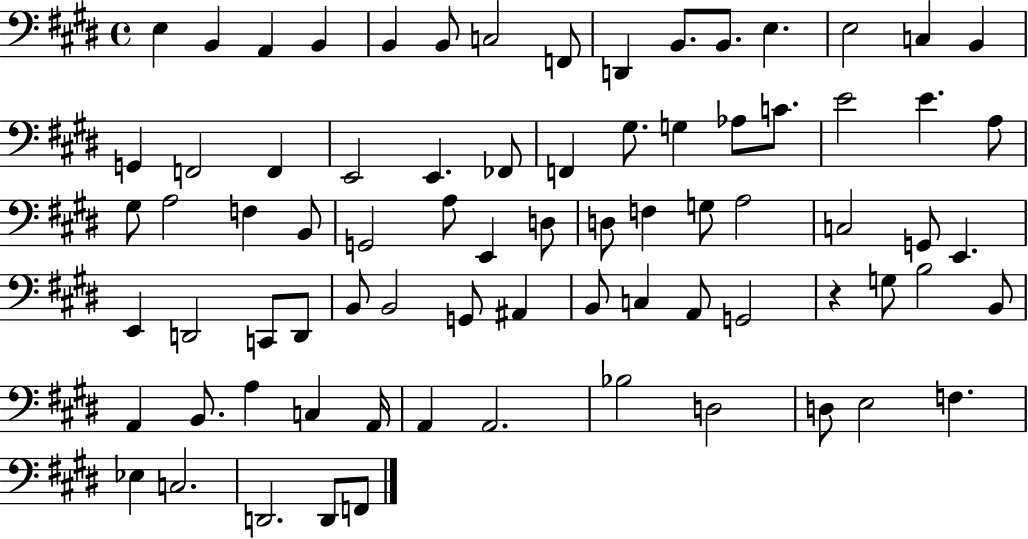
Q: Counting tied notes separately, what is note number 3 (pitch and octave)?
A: A2